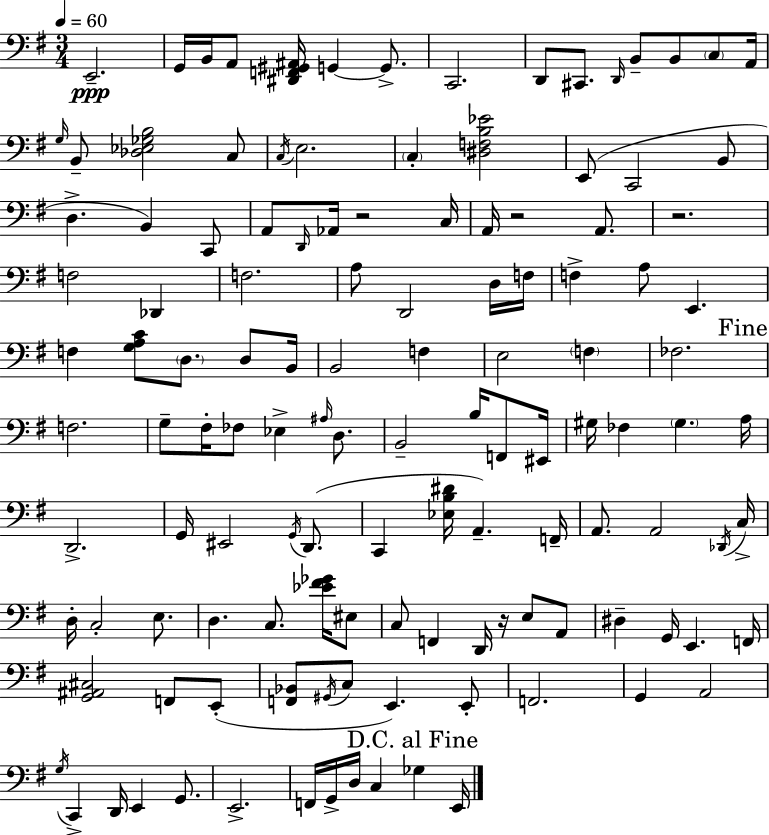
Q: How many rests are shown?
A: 4